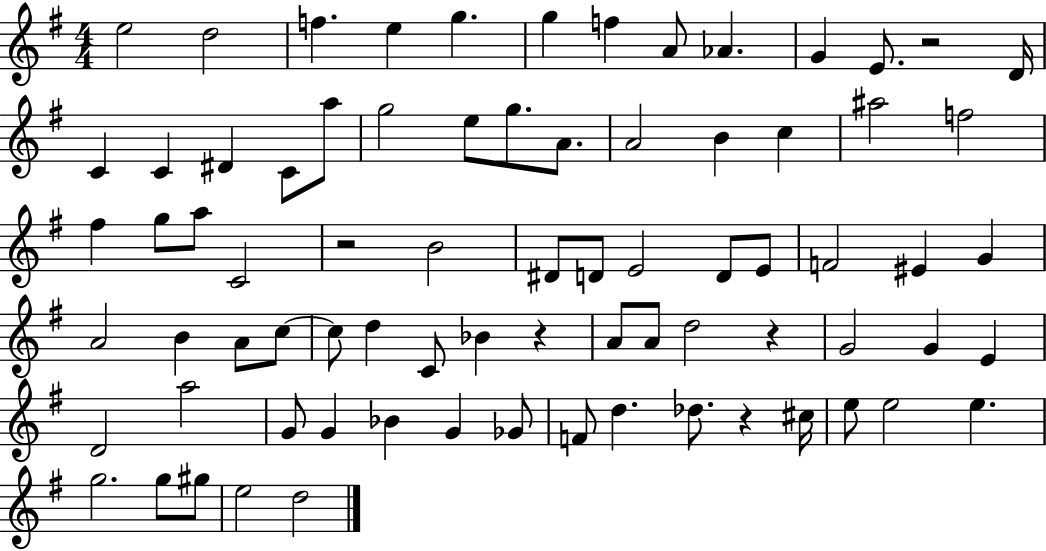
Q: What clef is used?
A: treble